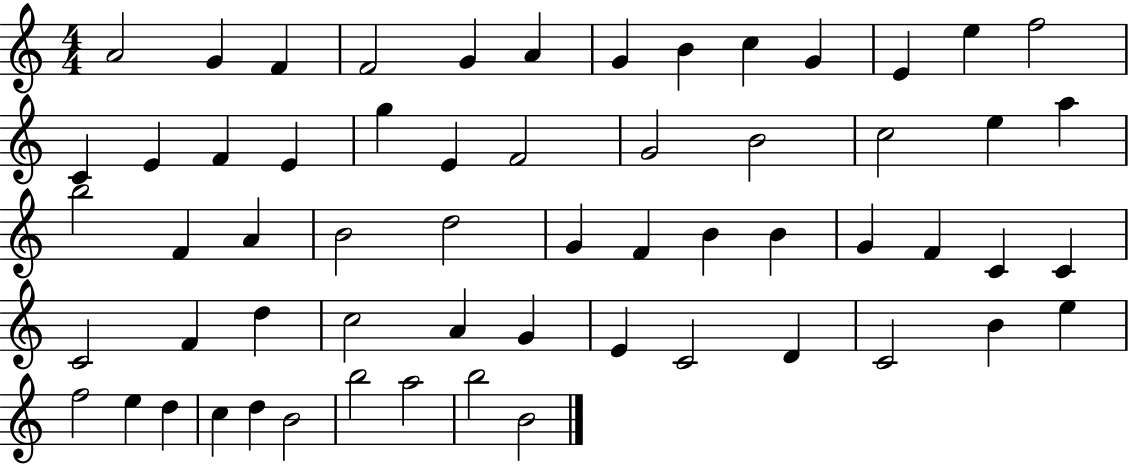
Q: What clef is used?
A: treble